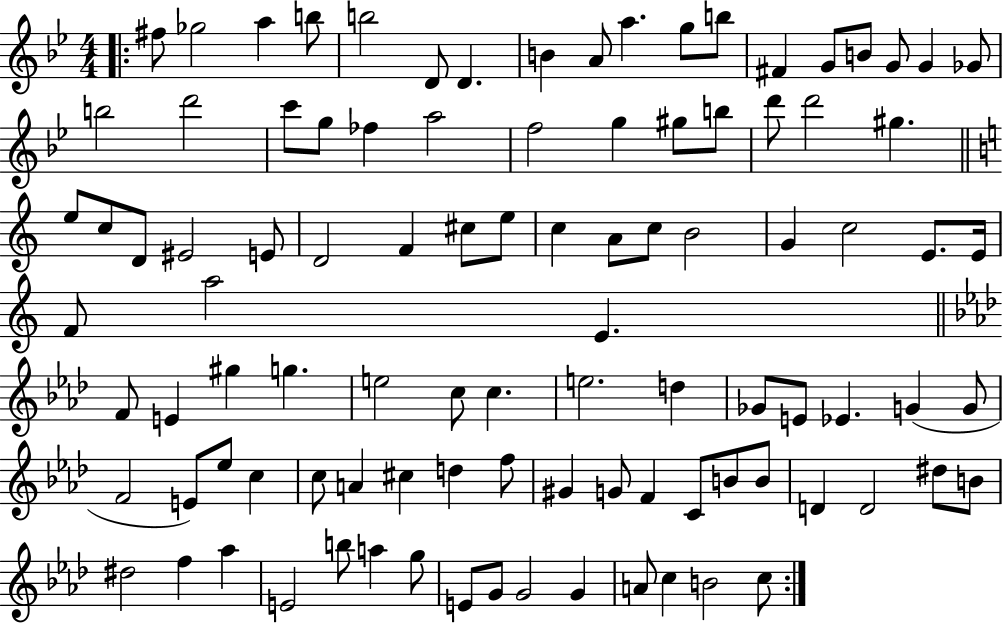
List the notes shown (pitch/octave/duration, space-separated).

F#5/e Gb5/h A5/q B5/e B5/h D4/e D4/q. B4/q A4/e A5/q. G5/e B5/e F#4/q G4/e B4/e G4/e G4/q Gb4/e B5/h D6/h C6/e G5/e Fb5/q A5/h F5/h G5/q G#5/e B5/e D6/e D6/h G#5/q. E5/e C5/e D4/e E#4/h E4/e D4/h F4/q C#5/e E5/e C5/q A4/e C5/e B4/h G4/q C5/h E4/e. E4/s F4/e A5/h E4/q. F4/e E4/q G#5/q G5/q. E5/h C5/e C5/q. E5/h. D5/q Gb4/e E4/e Eb4/q. G4/q G4/e F4/h E4/e Eb5/e C5/q C5/e A4/q C#5/q D5/q F5/e G#4/q G4/e F4/q C4/e B4/e B4/e D4/q D4/h D#5/e B4/e D#5/h F5/q Ab5/q E4/h B5/e A5/q G5/e E4/e G4/e G4/h G4/q A4/e C5/q B4/h C5/e